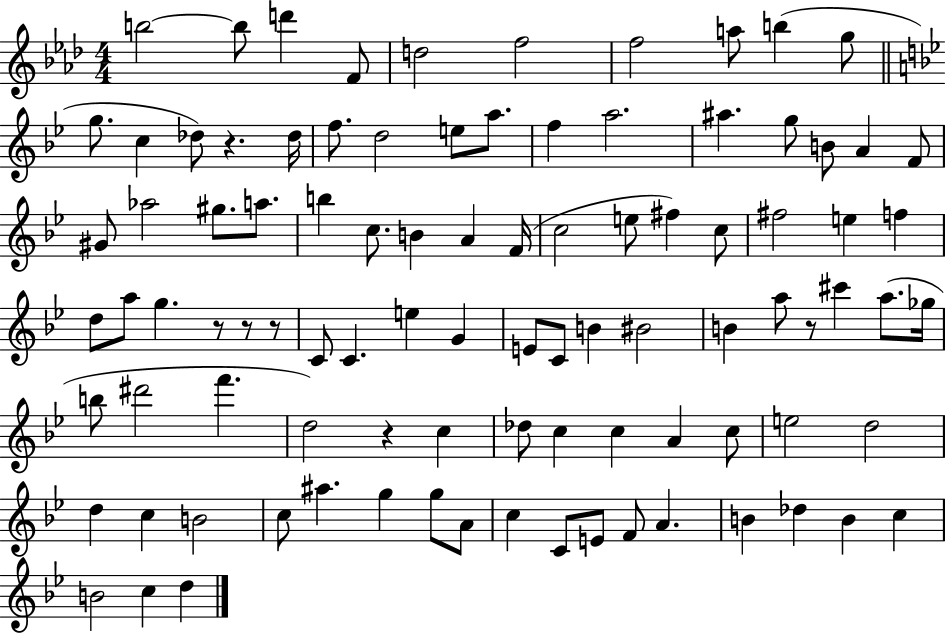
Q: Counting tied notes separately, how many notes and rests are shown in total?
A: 95